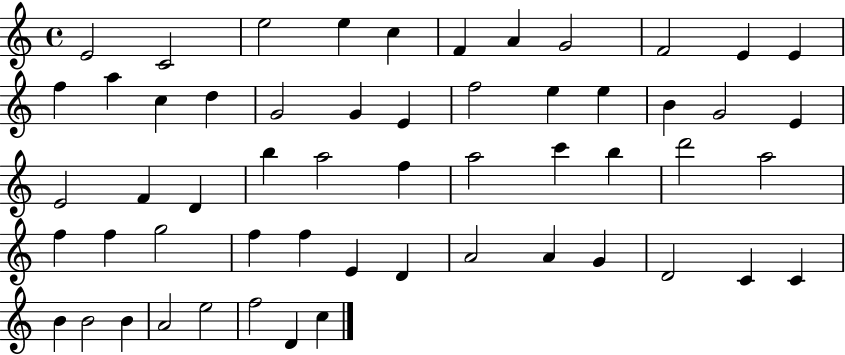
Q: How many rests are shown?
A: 0